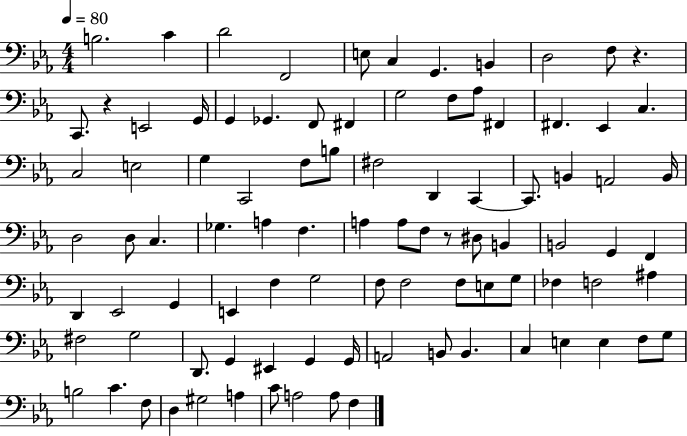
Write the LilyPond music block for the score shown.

{
  \clef bass
  \numericTimeSignature
  \time 4/4
  \key ees \major
  \tempo 4 = 80
  b2. c'4 | d'2 f,2 | e8 c4 g,4. b,4 | d2 f8 r4. | \break c,8. r4 e,2 g,16 | g,4 ges,4. f,8 fis,4 | g2 f8 aes8 fis,4 | fis,4. ees,4 c4. | \break c2 e2 | g4 c,2 f8 b8 | fis2 d,4 c,4~ | c,8. b,4 a,2 b,16 | \break d2 d8 c4. | ges4. a4 f4. | a4 a8 f8 r8 dis8 b,4 | b,2 g,4 f,4 | \break d,4 ees,2 g,4 | e,4 f4 g2 | f8 f2 f8 e8 g8 | fes4 f2 ais4 | \break fis2 g2 | d,8. g,4 eis,4 g,4 g,16 | a,2 b,8 b,4. | c4 e4 e4 f8 g8 | \break b2 c'4. f8 | d4 gis2 a4 | c'8 a2 a8 f4 | \bar "|."
}